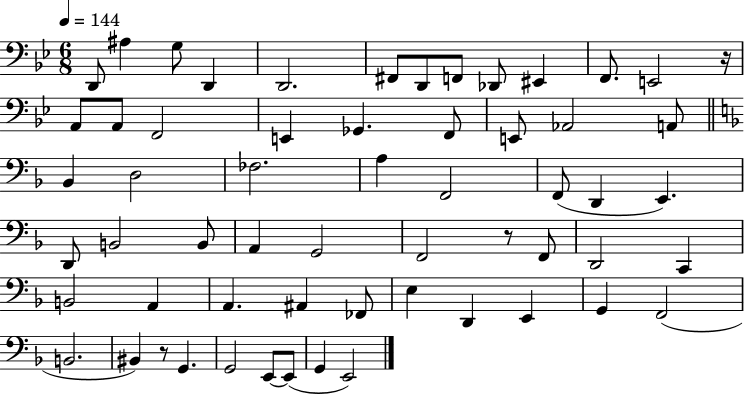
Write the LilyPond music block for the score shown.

{
  \clef bass
  \numericTimeSignature
  \time 6/8
  \key bes \major
  \tempo 4 = 144
  d,8 ais4 g8 d,4 | d,2. | fis,8 d,8 f,8 des,8 eis,4 | f,8. e,2 r16 | \break a,8 a,8 f,2 | e,4 ges,4. f,8 | e,8 aes,2 a,8 | \bar "||" \break \key f \major bes,4 d2 | fes2. | a4 f,2 | f,8( d,4 e,4.) | \break d,8 b,2 b,8 | a,4 g,2 | f,2 r8 f,8 | d,2 c,4 | \break b,2 a,4 | a,4. ais,4 fes,8 | e4 d,4 e,4 | g,4 f,2( | \break b,2. | bis,4) r8 g,4. | g,2 e,8~ e,8( | g,4 e,2) | \break \bar "|."
}